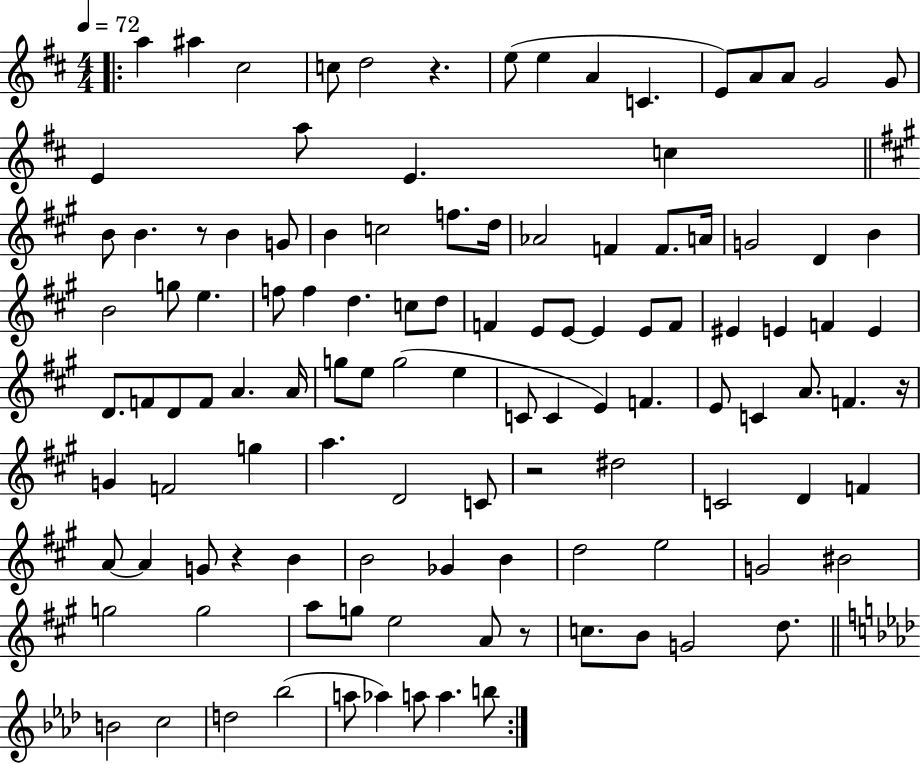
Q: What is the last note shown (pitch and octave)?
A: B5